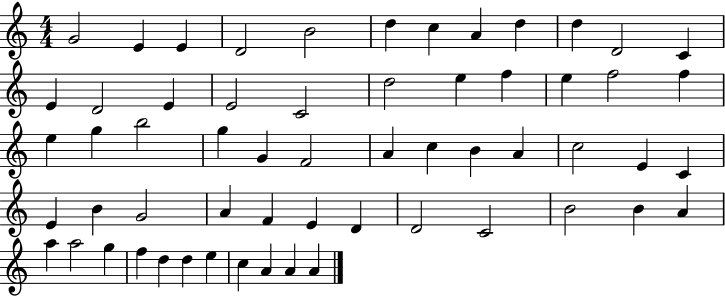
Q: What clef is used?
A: treble